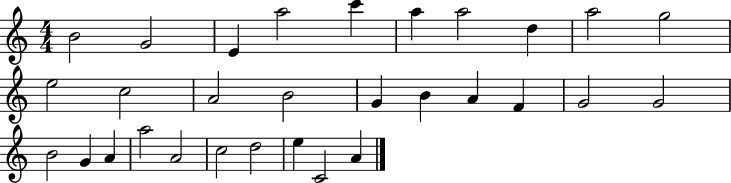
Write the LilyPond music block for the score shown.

{
  \clef treble
  \numericTimeSignature
  \time 4/4
  \key c \major
  b'2 g'2 | e'4 a''2 c'''4 | a''4 a''2 d''4 | a''2 g''2 | \break e''2 c''2 | a'2 b'2 | g'4 b'4 a'4 f'4 | g'2 g'2 | \break b'2 g'4 a'4 | a''2 a'2 | c''2 d''2 | e''4 c'2 a'4 | \break \bar "|."
}